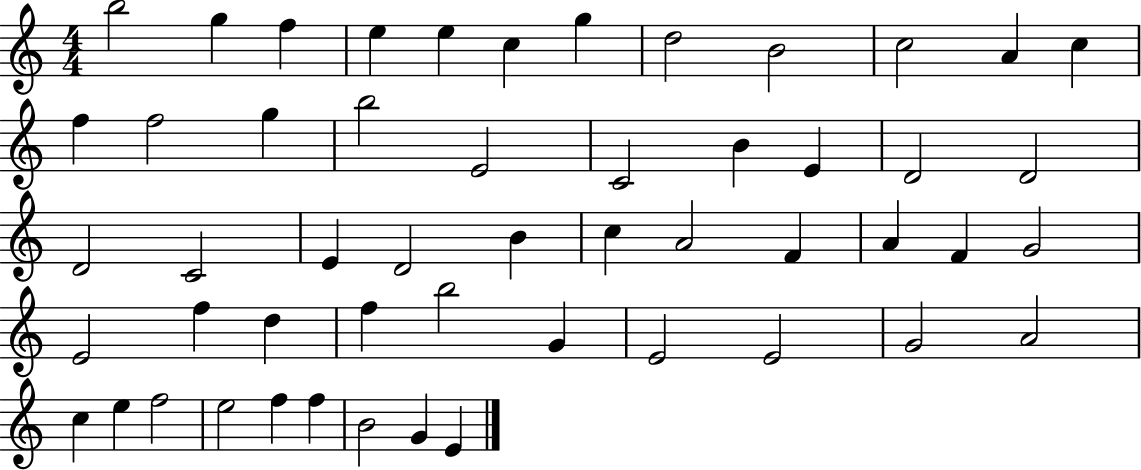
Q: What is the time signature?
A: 4/4